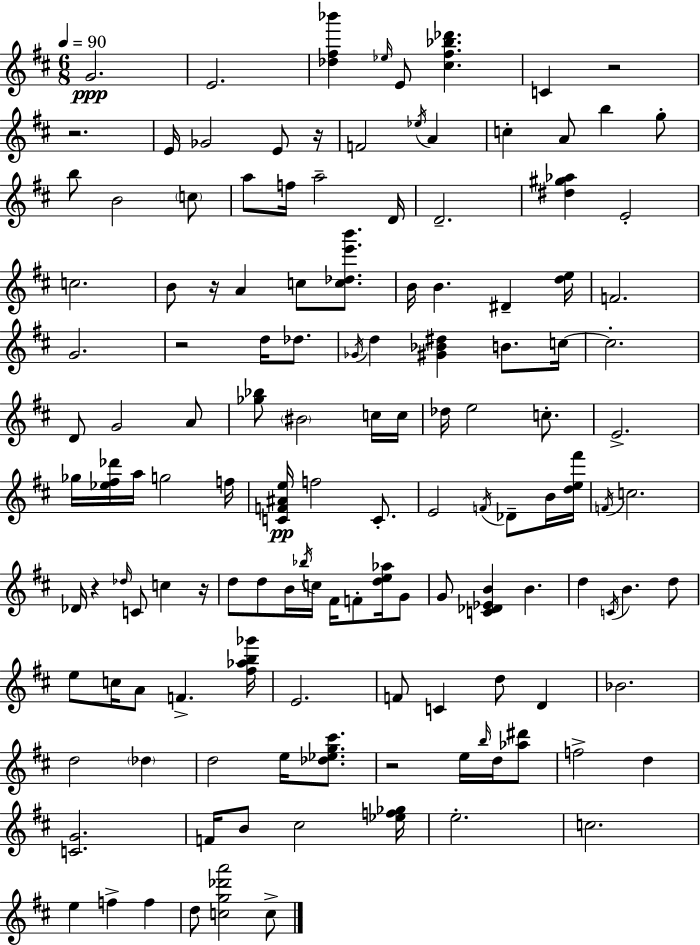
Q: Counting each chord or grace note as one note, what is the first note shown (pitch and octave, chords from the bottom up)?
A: G4